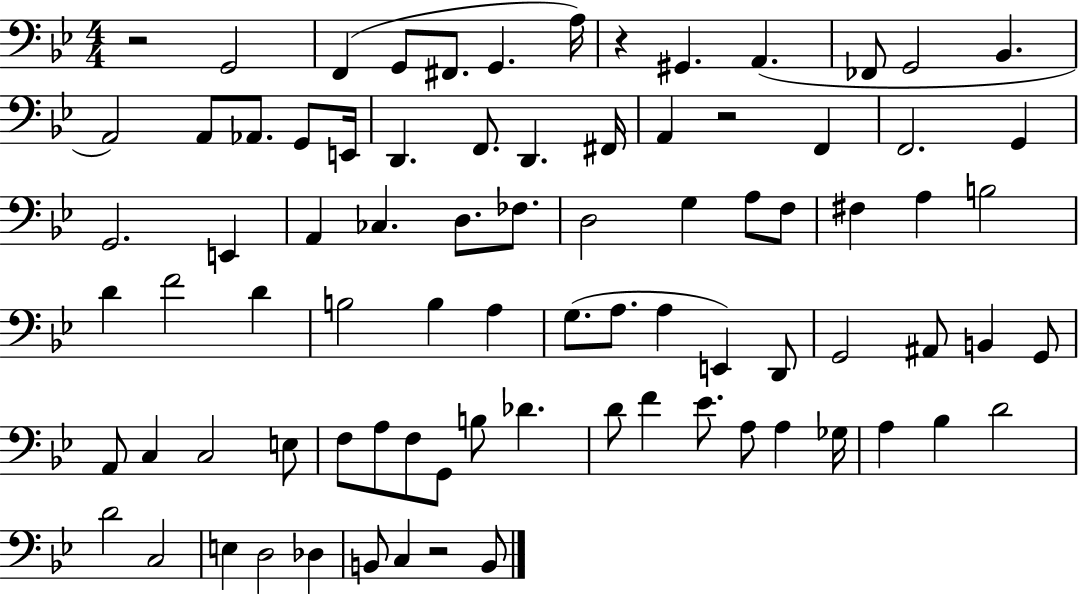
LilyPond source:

{
  \clef bass
  \numericTimeSignature
  \time 4/4
  \key bes \major
  r2 g,2 | f,4( g,8 fis,8. g,4. a16) | r4 gis,4. a,4.( | fes,8 g,2 bes,4. | \break a,2) a,8 aes,8. g,8 e,16 | d,4. f,8. d,4. fis,16 | a,4 r2 f,4 | f,2. g,4 | \break g,2. e,4 | a,4 ces4. d8. fes8. | d2 g4 a8 f8 | fis4 a4 b2 | \break d'4 f'2 d'4 | b2 b4 a4 | g8.( a8. a4 e,4) d,8 | g,2 ais,8 b,4 g,8 | \break a,8 c4 c2 e8 | f8 a8 f8 g,8 b8 des'4. | d'8 f'4 ees'8. a8 a4 ges16 | a4 bes4 d'2 | \break d'2 c2 | e4 d2 des4 | b,8 c4 r2 b,8 | \bar "|."
}